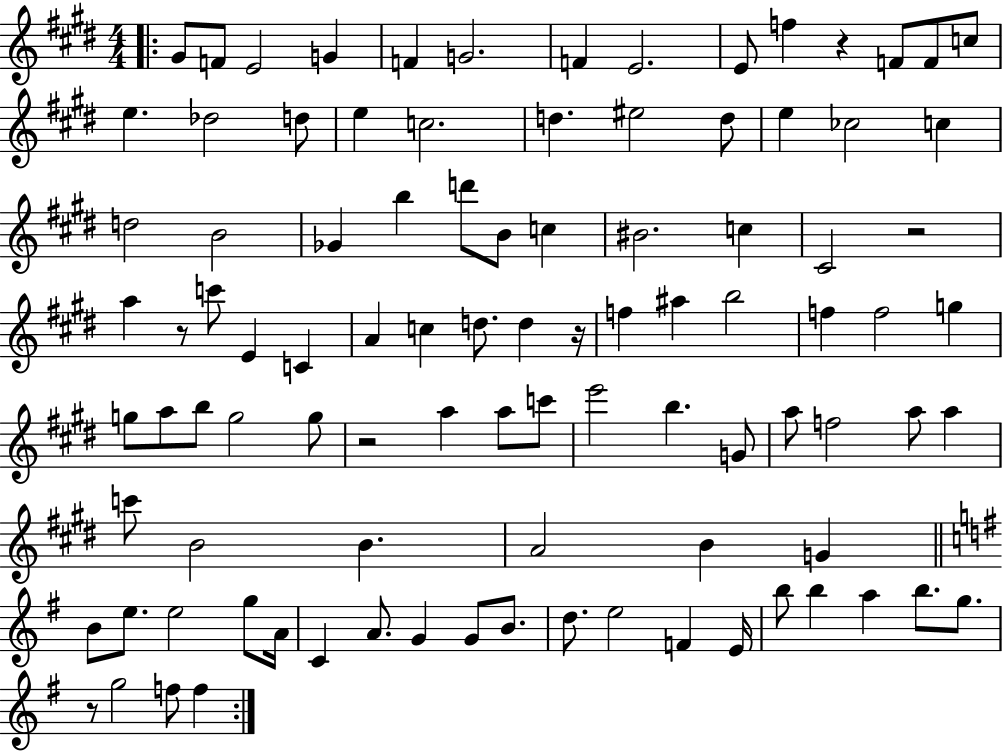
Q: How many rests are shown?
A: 6